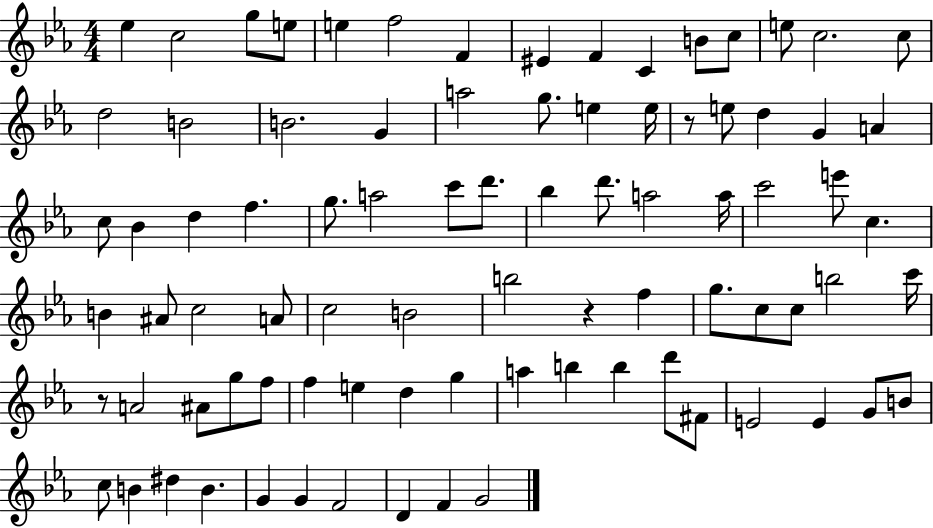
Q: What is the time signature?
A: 4/4